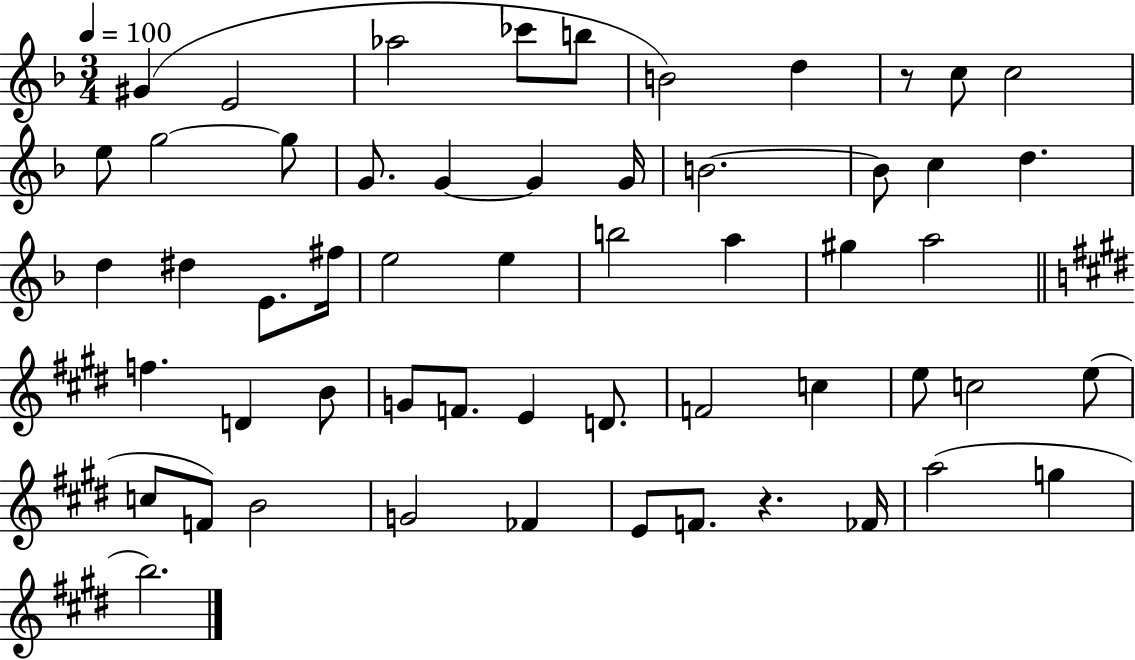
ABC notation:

X:1
T:
M:3/4
L:1/8
Q:1/4=100
K:F
(^G2 E4 | _a4 _c' =b | =B4) d2 | z c c4 |
e g4- g | G3/2 G2- G2 G/2 | =B6- | =B c2 d3 |
d2 ^d2 E3/2 ^f/2 | e4 e2 | =b4 a2 | ^g2 a4 ||
K:E
=f3 =D2 B | =G =F3/2 E2 =D3/2 | =F4 =c2 | e =c4 (e |
=c =F) B4 | =G4 _F2 | E =F3/2 z3 _F/2 | (a4 =g2 |
b6) |]